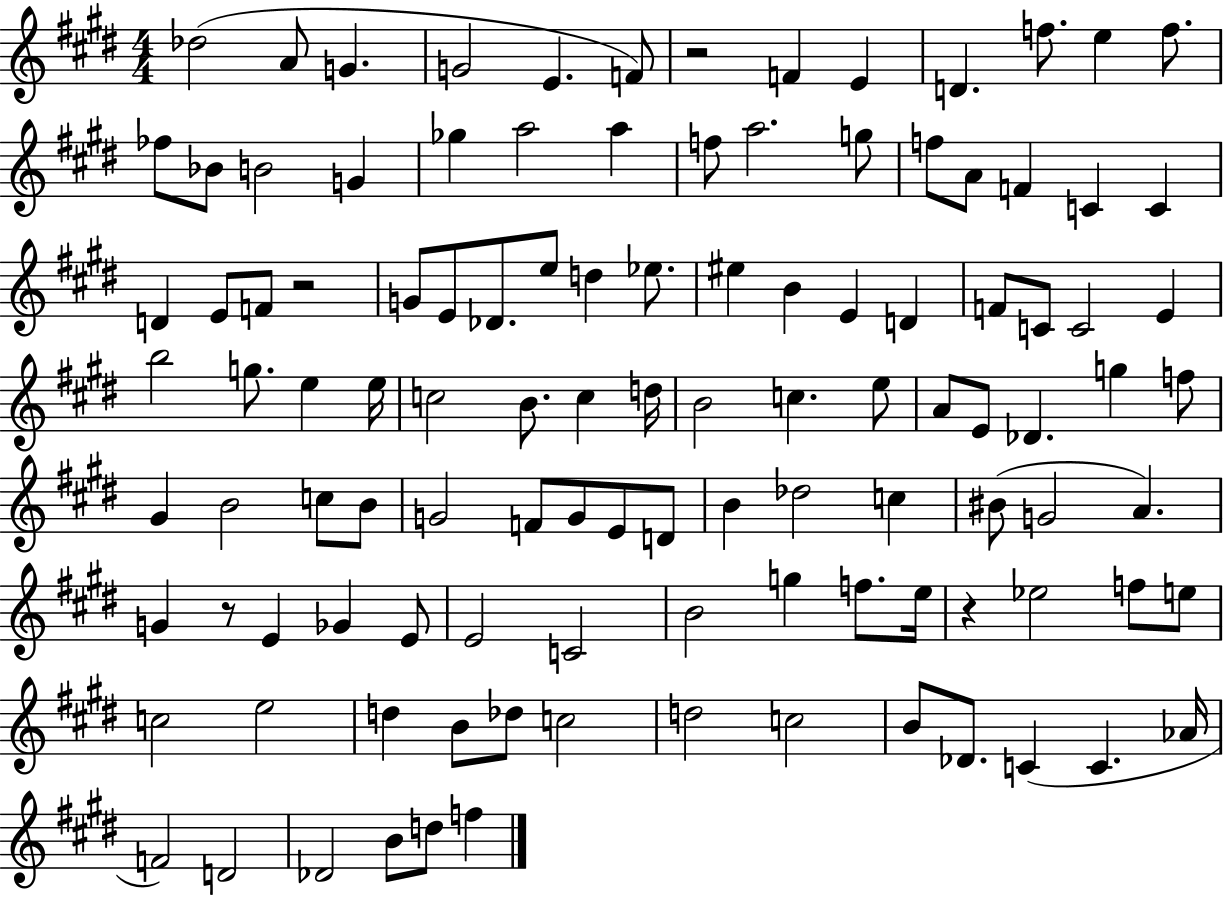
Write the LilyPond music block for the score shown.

{
  \clef treble
  \numericTimeSignature
  \time 4/4
  \key e \major
  des''2( a'8 g'4. | g'2 e'4. f'8) | r2 f'4 e'4 | d'4. f''8. e''4 f''8. | \break fes''8 bes'8 b'2 g'4 | ges''4 a''2 a''4 | f''8 a''2. g''8 | f''8 a'8 f'4 c'4 c'4 | \break d'4 e'8 f'8 r2 | g'8 e'8 des'8. e''8 d''4 ees''8. | eis''4 b'4 e'4 d'4 | f'8 c'8 c'2 e'4 | \break b''2 g''8. e''4 e''16 | c''2 b'8. c''4 d''16 | b'2 c''4. e''8 | a'8 e'8 des'4. g''4 f''8 | \break gis'4 b'2 c''8 b'8 | g'2 f'8 g'8 e'8 d'8 | b'4 des''2 c''4 | bis'8( g'2 a'4.) | \break g'4 r8 e'4 ges'4 e'8 | e'2 c'2 | b'2 g''4 f''8. e''16 | r4 ees''2 f''8 e''8 | \break c''2 e''2 | d''4 b'8 des''8 c''2 | d''2 c''2 | b'8 des'8. c'4( c'4. aes'16 | \break f'2) d'2 | des'2 b'8 d''8 f''4 | \bar "|."
}